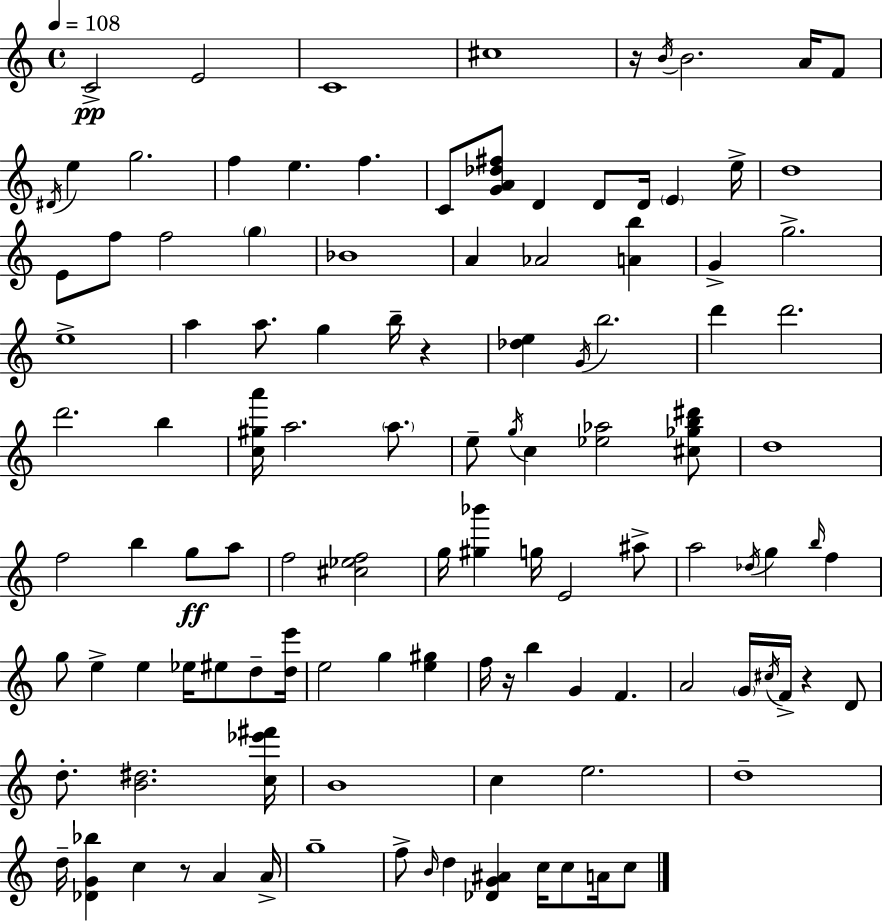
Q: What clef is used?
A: treble